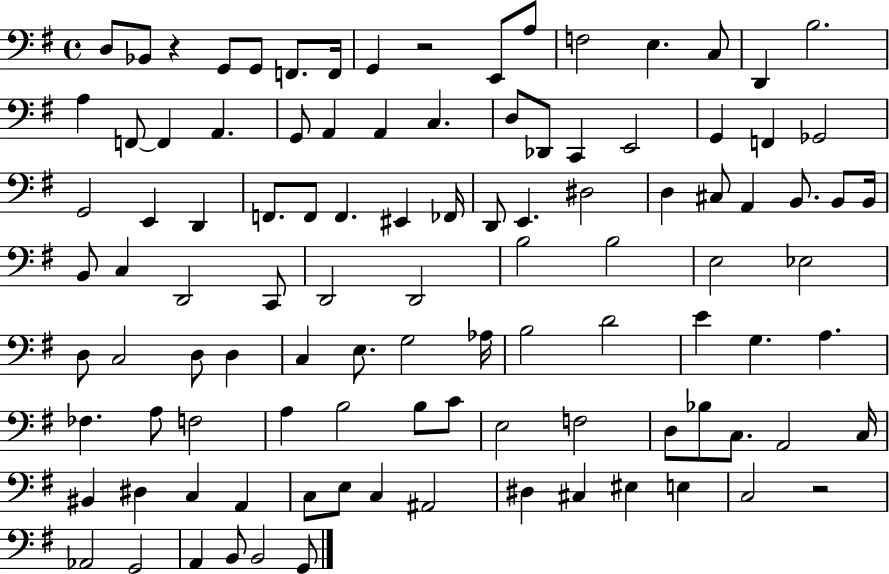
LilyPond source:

{
  \clef bass
  \time 4/4
  \defaultTimeSignature
  \key g \major
  d8 bes,8 r4 g,8 g,8 f,8. f,16 | g,4 r2 e,8 a8 | f2 e4. c8 | d,4 b2. | \break a4 f,8~ f,4 a,4. | g,8 a,4 a,4 c4. | d8 des,8 c,4 e,2 | g,4 f,4 ges,2 | \break g,2 e,4 d,4 | f,8. f,8 f,4. eis,4 fes,16 | d,8 e,4. dis2 | d4 cis8 a,4 b,8. b,8 b,16 | \break b,8 c4 d,2 c,8 | d,2 d,2 | b2 b2 | e2 ees2 | \break d8 c2 d8 d4 | c4 e8. g2 aes16 | b2 d'2 | e'4 g4. a4. | \break fes4. a8 f2 | a4 b2 b8 c'8 | e2 f2 | d8 bes8 c8. a,2 c16 | \break bis,4 dis4 c4 a,4 | c8 e8 c4 ais,2 | dis4 cis4 eis4 e4 | c2 r2 | \break aes,2 g,2 | a,4 b,8 b,2 g,8 | \bar "|."
}